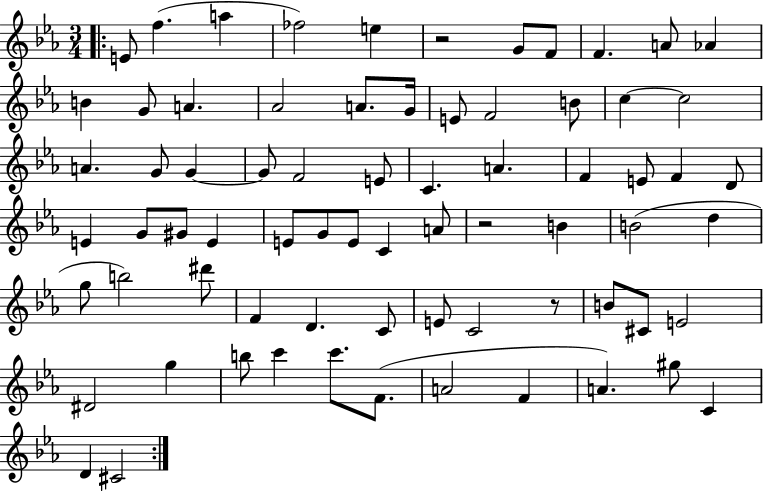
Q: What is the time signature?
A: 3/4